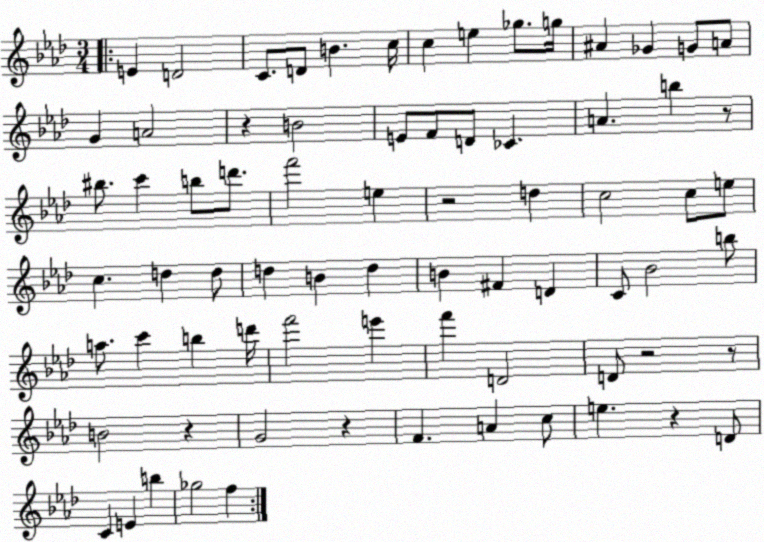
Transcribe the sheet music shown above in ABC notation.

X:1
T:
M:3/4
L:1/8
K:Ab
|: =E2 =D4 | C3/2 =D =B3 c/2 | c2 =e2 _g3/2 =g/2 | ^A2 _G2 =G =A |
G2 =A4 | z2 =B4 | =E F =D _C3 | =A3 =b2 z |
^b3/2 c'2 =b =d'3/2 | f'4 =e2 | z4 =d2 | c4 c =e |
c3 =d2 =d | =d2 =B2 =d2 | =B2 ^F2 =D2 | C B4 =b |
=a3/2 c'2 =b2 =d'/2 | f'4 =e'2 | f'2 =D4 | =D z4 z |
=B4 z2 | G4 z2 | F3 =A2 c | =e3 z2 =D |
C2 =E2 =b2 | _g4 f2 :|